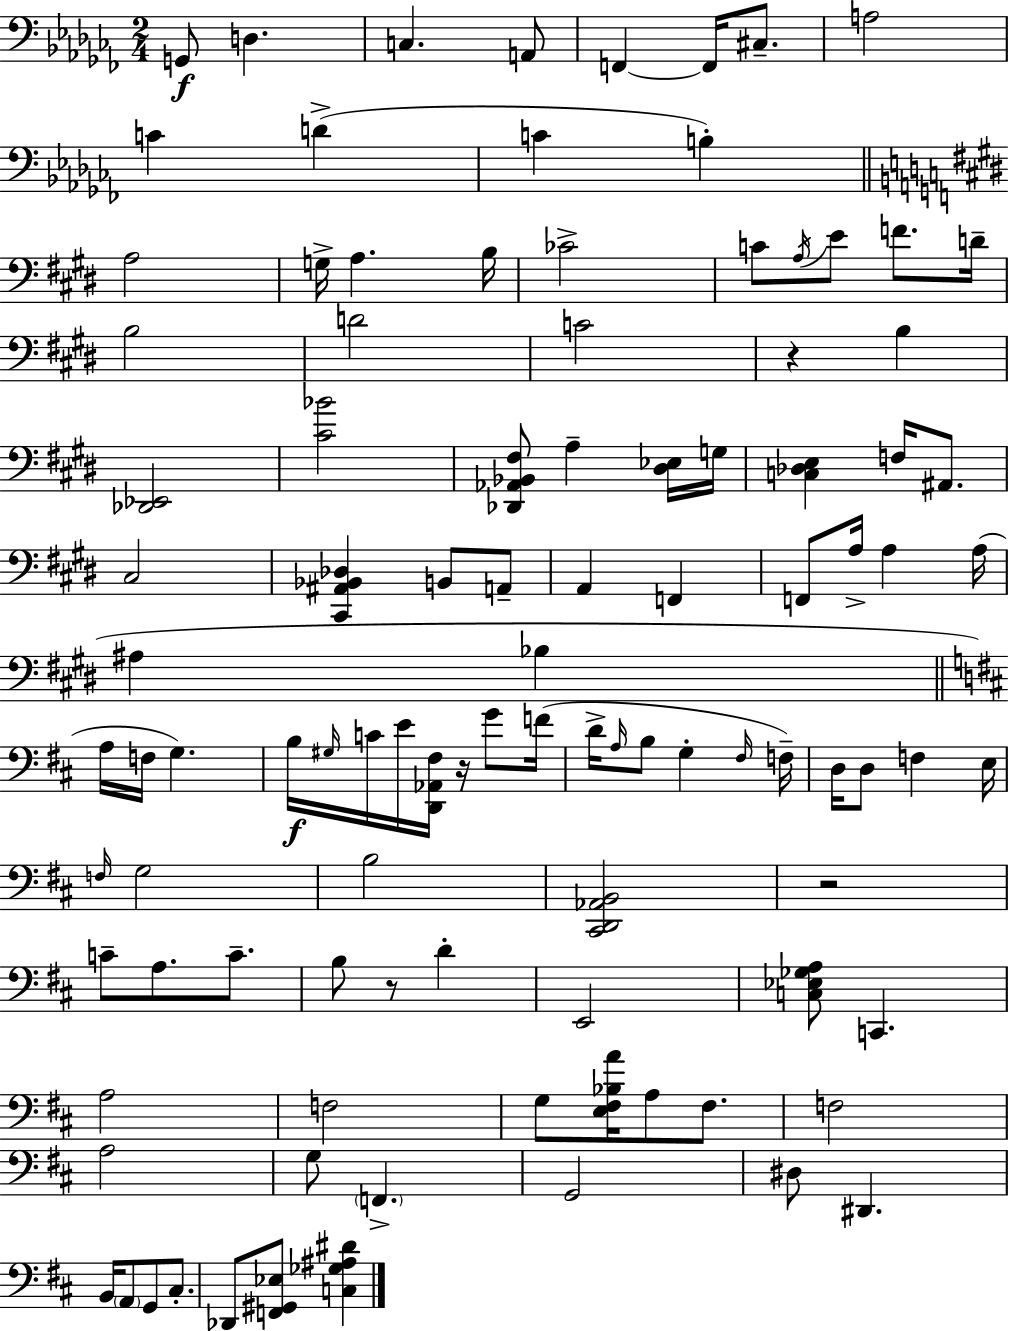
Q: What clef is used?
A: bass